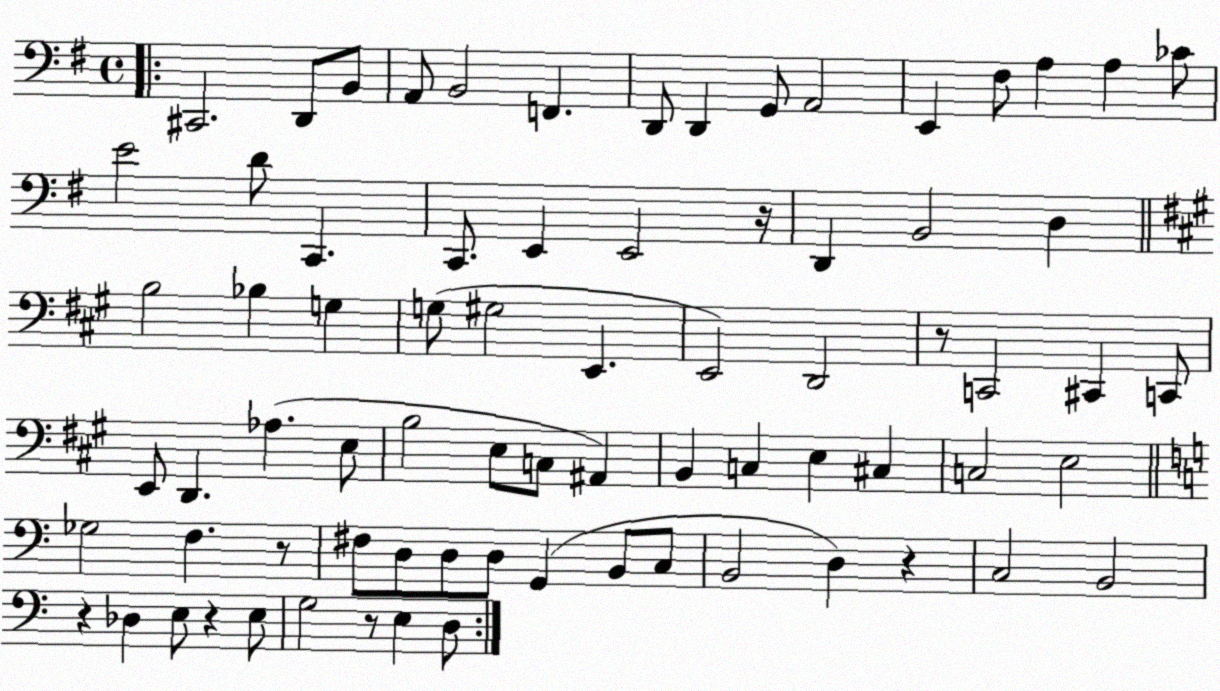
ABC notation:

X:1
T:
M:C
L:1/8
K:G clef=bass
|: ^C,,6 D,, B,, | A,, B,,4 =F,,3 | D,, D,,2 G,, A,,4 | E,,2 F, A,2 A,2 _C |
E4 D C,,3 | C,,3/2 E,,2 E,,4 z/2 | D,,2 B,,4 D,2 ||
K:A clef=bass
B,4 _B,2 =G,2 | (=G, ^G,4 E,,3 | E,,4) D,,4 | z =C,,4 ^C,,2 =C,, |
E,, D,,3 (_A,3 E, | B,4 E, =C, ^A,,2) | B,,2 =C,2 E,2 ^C,2 | =C,4 E,4 ||
K:Am clef=bass
_G,4 F,3 z | ^F, D, D, D, (G,,2 B,, C, | B,,4 D,2) z2 | C,4 B,,4 |
z2 _D,2 E, z2 E, | G,4 z E,2 D, :|